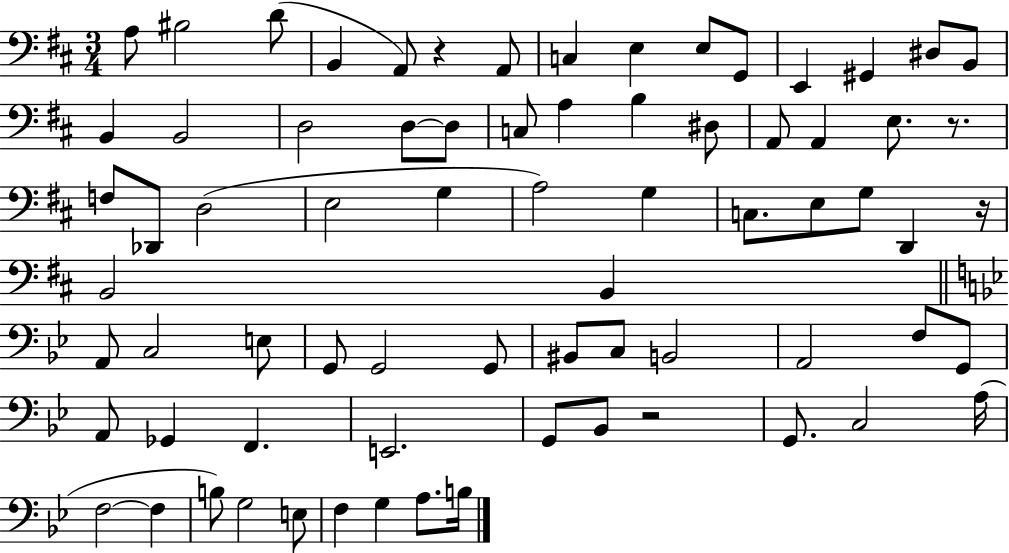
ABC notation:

X:1
T:
M:3/4
L:1/8
K:D clef=bass
A, ^B,4 (D | B,,2 A,,) z2 A,, | =C,2 E,2 E, G,, | E,,2 ^G,,2 ^D, B,, |
B,,2 B,,4 | D,4 D,- D, | =C, A,2 B,2 ^D, | A,, A,,2 E,3/2 z3/2 |
=F, _D,, (=D,4 | E,4 G,2 | A,4) G,2 | =C,3/2 E, G, D,,2 z/2 |
B,,4 B,,2 ||
K:Bb clef=bass
A,, C,4 =E, | G,, G,,4 G,, | ^B,, C, =B,,4 | A,,4 F, G,, |
A,, _G,,2 F,,3 | =E,,6 | G,, B,, z4 | G,,3/2 C,4 (A,/2 |
F,4- F,2 | =B,) G,4 =E, | F,2 G,2 A,3/2 =B,/2 |]